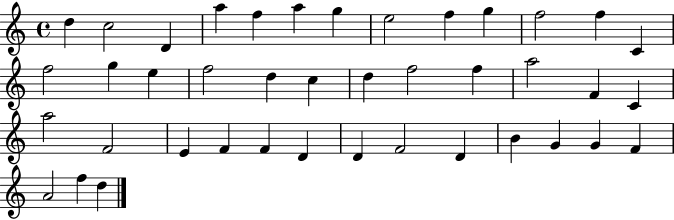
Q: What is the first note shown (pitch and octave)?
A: D5